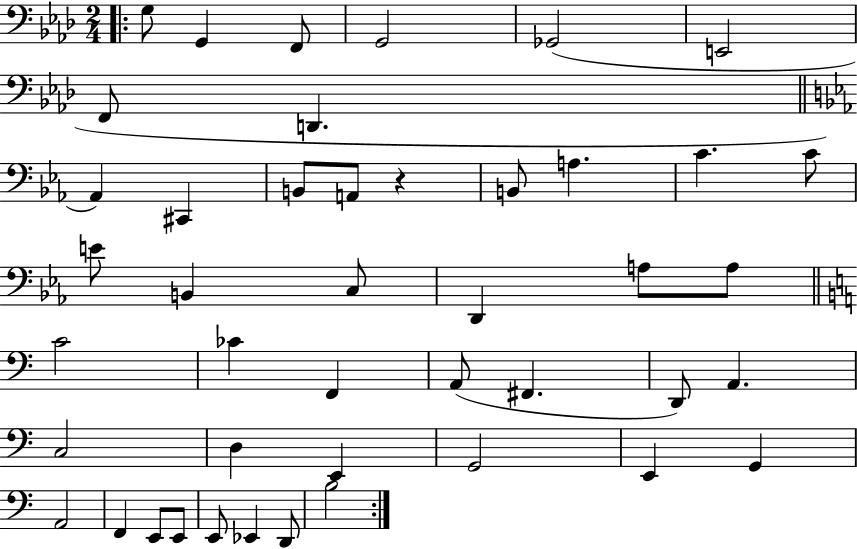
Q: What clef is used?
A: bass